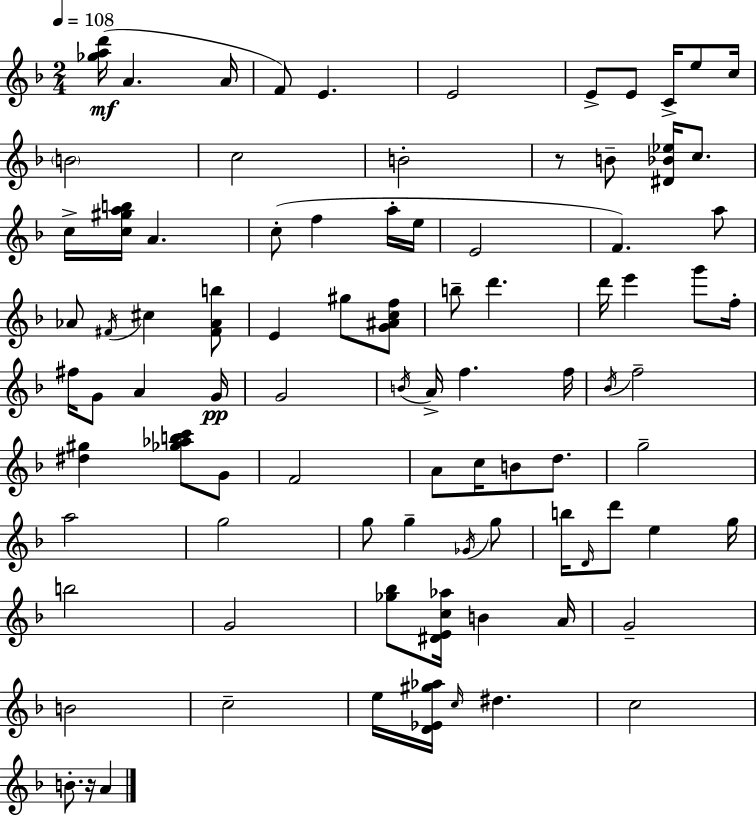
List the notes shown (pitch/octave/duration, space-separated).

[Gb5,A5,D6]/s A4/q. A4/s F4/e E4/q. E4/h E4/e E4/e C4/s E5/e C5/s B4/h C5/h B4/h R/e B4/e [D#4,Bb4,Eb5]/s C5/e. C5/s [C5,G#5,A5,B5]/s A4/q. C5/e F5/q A5/s E5/s E4/h F4/q. A5/e Ab4/e {F#4/s} C#5/q [F#4,Ab4,B5]/e E4/q G#5/e [G4,A#4,C5,F5]/e B5/e D6/q. D6/s E6/q G6/e F5/s F#5/s G4/e A4/q G4/s G4/h {B4/s} A4/s F5/q. F5/s {Bb4/s} F5/h [D#5,G#5]/q [Gb5,Ab5,B5,C6]/e G4/e F4/h A4/e C5/s B4/e D5/e. G5/h A5/h G5/h G5/e G5/q {Gb4/s} G5/e B5/s {D4/s} D6/e E5/q G5/s B5/h G4/h [Gb5,Bb5]/e [D#4,E4,C5,Ab5]/s B4/q A4/s G4/h B4/h C5/h E5/s [D4,Eb4,G#5,Ab5]/s {C5/s} D#5/q. C5/h B4/e. R/s A4/q